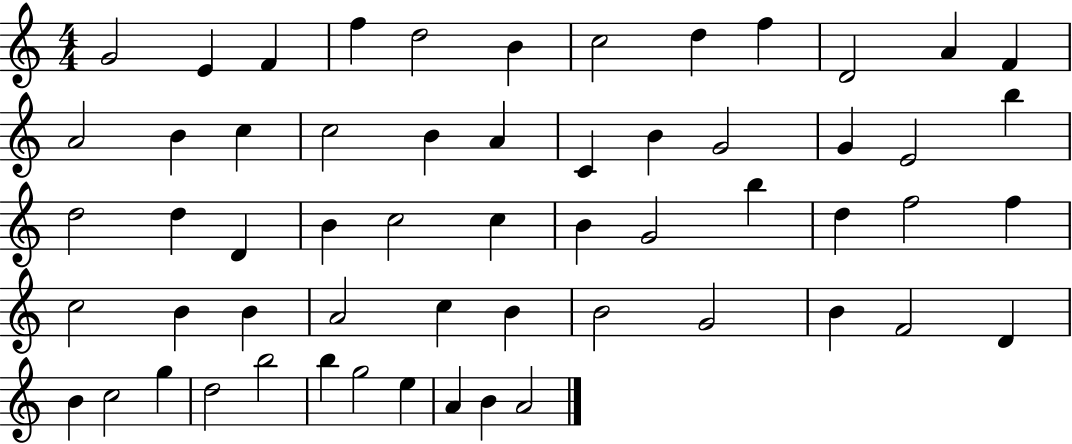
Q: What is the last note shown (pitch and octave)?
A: A4